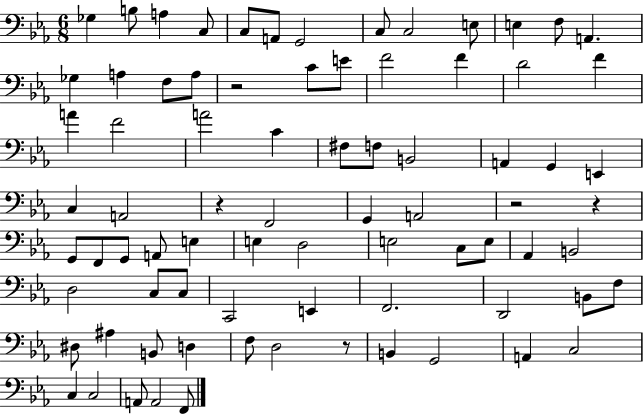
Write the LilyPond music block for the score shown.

{
  \clef bass
  \numericTimeSignature
  \time 6/8
  \key ees \major
  ges4 b8 a4 c8 | c8 a,8 g,2 | c8 c2 e8 | e4 f8 a,4. | \break ges4 a4 f8 a8 | r2 c'8 e'8 | f'2 f'4 | d'2 f'4 | \break a'4 f'2 | a'2 c'4 | fis8 f8 b,2 | a,4 g,4 e,4 | \break c4 a,2 | r4 f,2 | g,4 a,2 | r2 r4 | \break g,8 f,8 g,8 a,8 e4 | e4 d2 | e2 c8 e8 | aes,4 b,2 | \break d2 c8 c8 | c,2 e,4 | f,2. | d,2 b,8 f8 | \break dis8 ais4 b,8 d4 | f8 d2 r8 | b,4 g,2 | a,4 c2 | \break c4 c2 | a,8 a,2 f,8 | \bar "|."
}